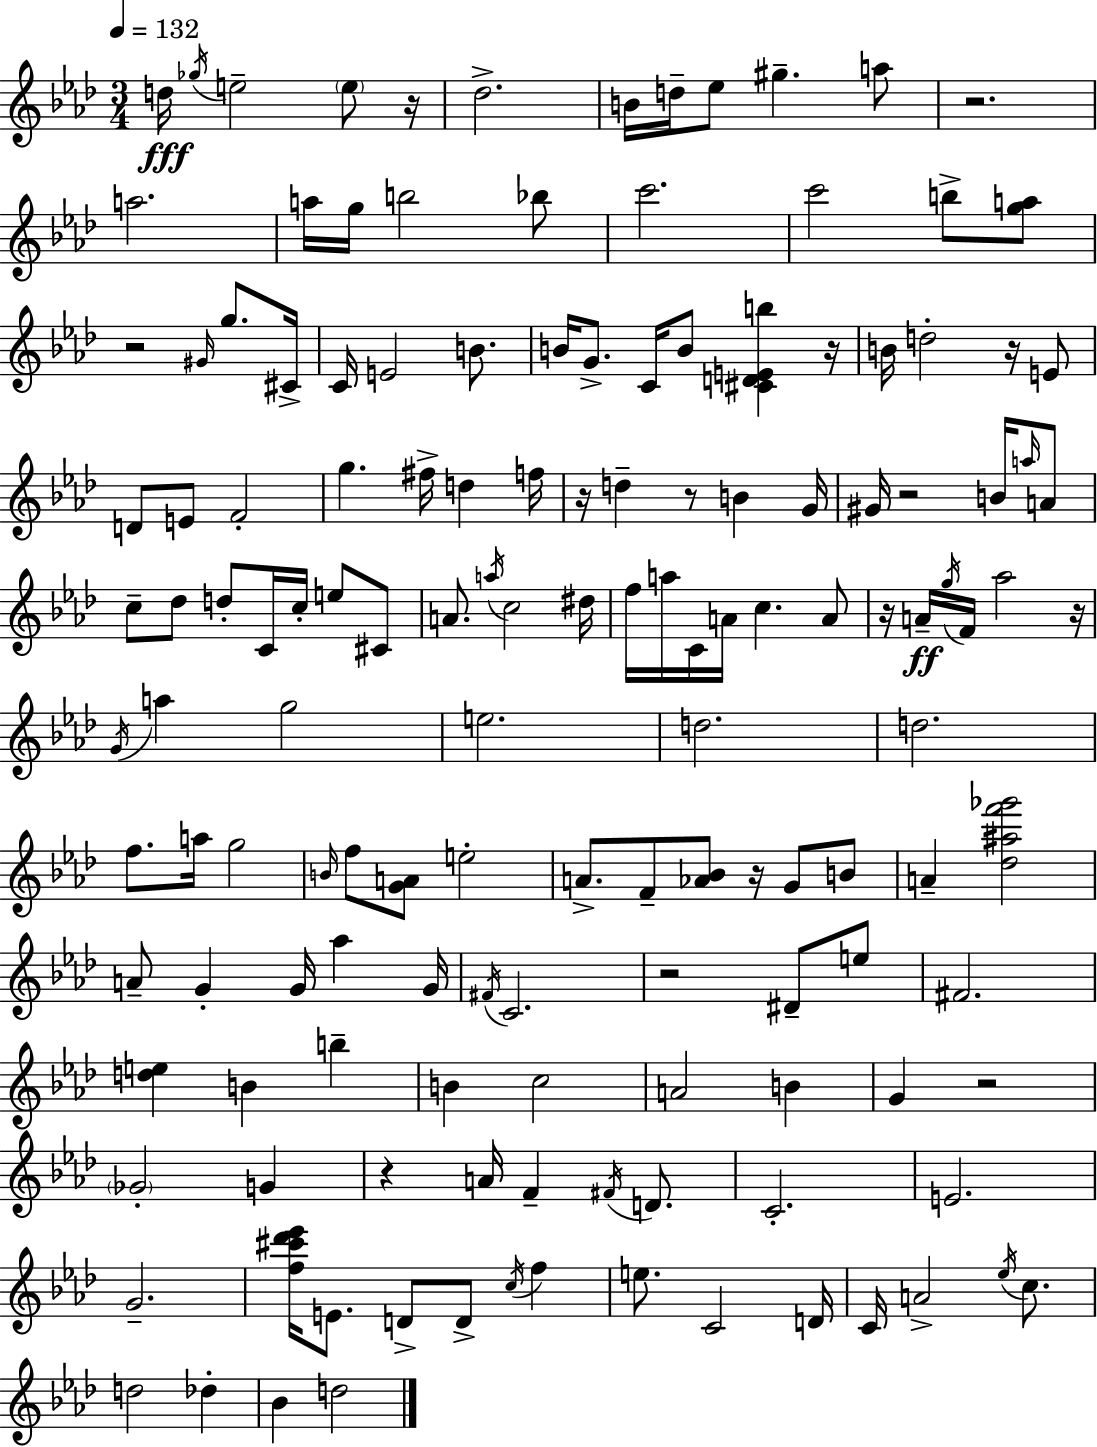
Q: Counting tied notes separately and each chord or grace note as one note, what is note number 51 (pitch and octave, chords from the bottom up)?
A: C4